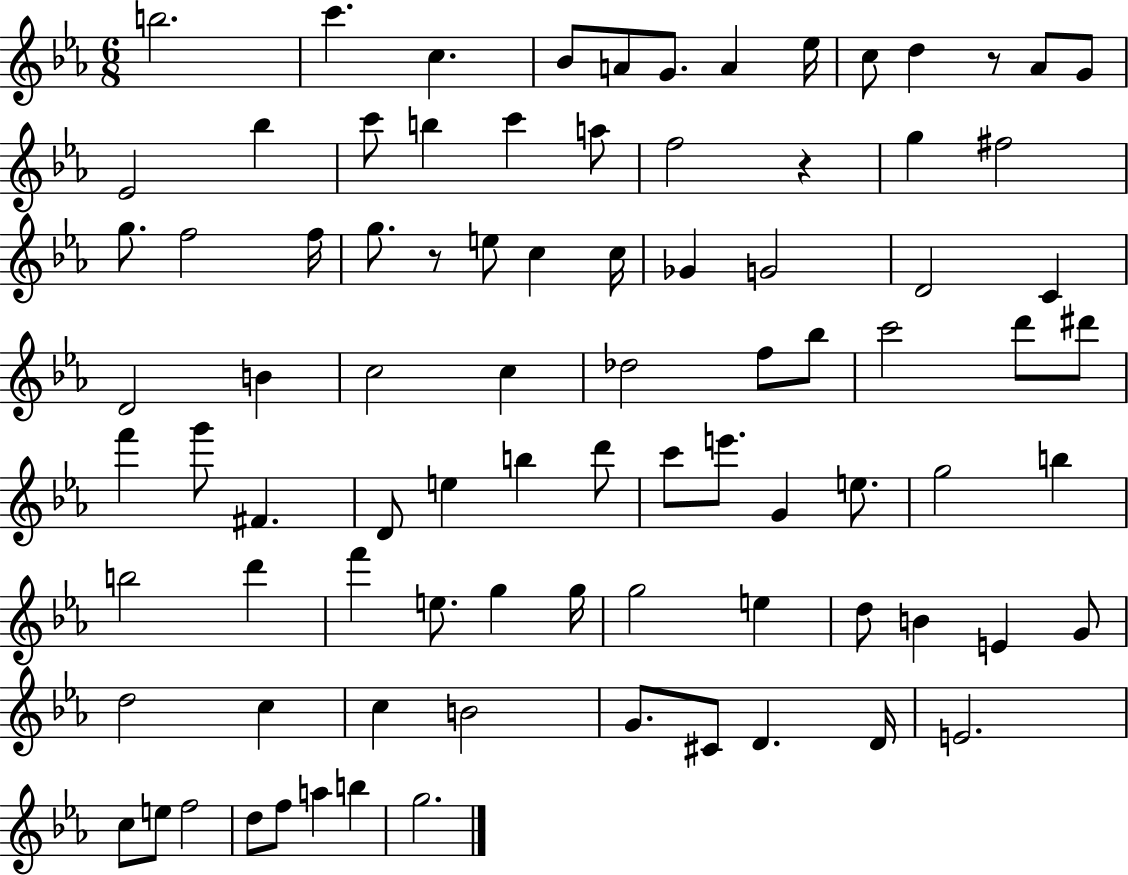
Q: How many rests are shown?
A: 3